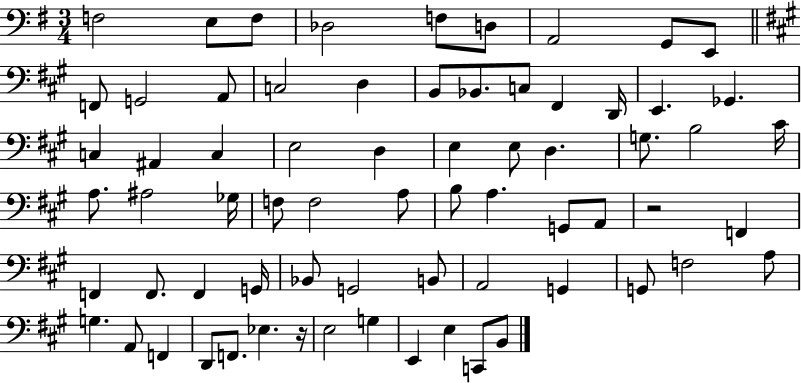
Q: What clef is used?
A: bass